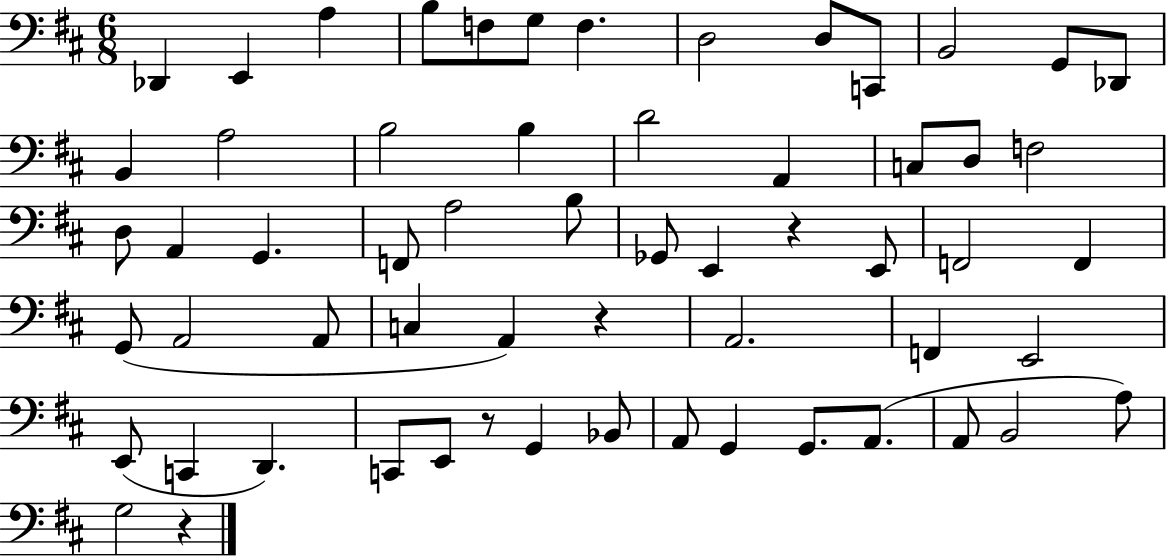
{
  \clef bass
  \numericTimeSignature
  \time 6/8
  \key d \major
  des,4 e,4 a4 | b8 f8 g8 f4. | d2 d8 c,8 | b,2 g,8 des,8 | \break b,4 a2 | b2 b4 | d'2 a,4 | c8 d8 f2 | \break d8 a,4 g,4. | f,8 a2 b8 | ges,8 e,4 r4 e,8 | f,2 f,4 | \break g,8( a,2 a,8 | c4 a,4) r4 | a,2. | f,4 e,2 | \break e,8( c,4 d,4.) | c,8 e,8 r8 g,4 bes,8 | a,8 g,4 g,8. a,8.( | a,8 b,2 a8) | \break g2 r4 | \bar "|."
}